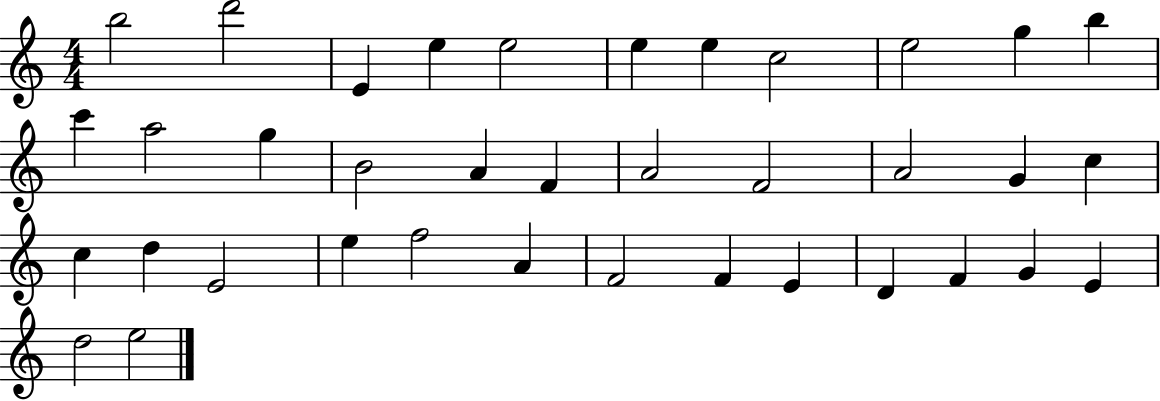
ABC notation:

X:1
T:
M:4/4
L:1/8
K:C
b4 d'4 | E2 e2 e4 | e2 e2 c4 | e4 g2 b2 |
c'2 a4 g2 | B4 A2 F2 | A4 F4 | A4 G2 c2 |
c2 d2 E4 | e2 f4 A2 | F4 F2 E2 | D2 F2 G2 E2 |
d4 e4 |]